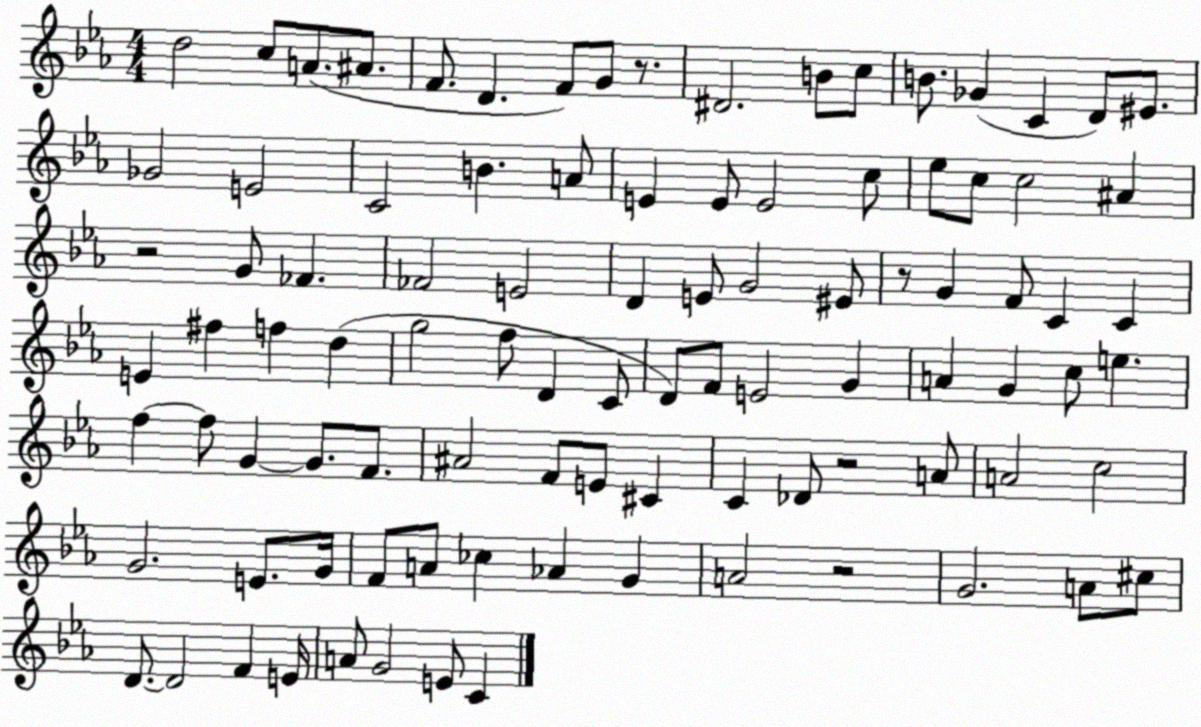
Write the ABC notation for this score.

X:1
T:
M:4/4
L:1/8
K:Eb
d4 c (=A3/2 ^A3/2 | F3/2 D3 F) G z3/2 | ^D6 =B c | =B3/2 (_G2 C2 D) ^E3/2 |
_G4 =E4 | C4 =B3 =A | =E2 =E =E4 c | e c c4 ^A2 |
z4 G _F3 | _F4 =E4 | D2 =E G4 ^E | z G2 F C2 C2 |
=E2 ^f2 =f2 (d2 | g4 f D2 C | D) F =E4 G2 | =A2 G2 c =e3 |
f2- f G2- G3/2 F3/2 | ^A4 F =E ^C2 | C2 _D z4 =A | =A4 c4 |
G6 =E3/2 G/2 | F =A _c2 _A2 G2 | =A4 z4 | G6 =A ^c |
D3/2- D4 F2 =E/2 | =A G4 =E C2 |]